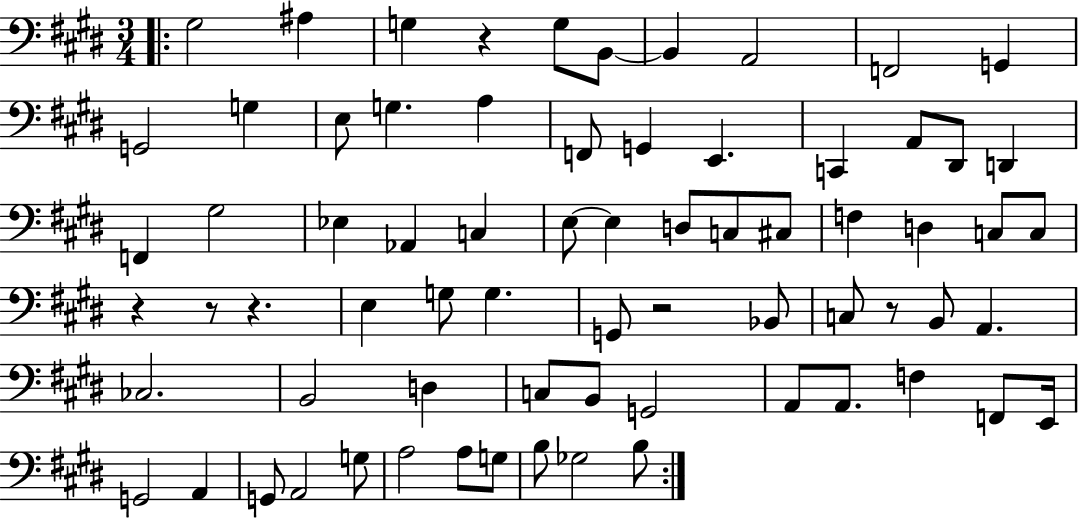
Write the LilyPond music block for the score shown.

{
  \clef bass
  \numericTimeSignature
  \time 3/4
  \key e \major
  \repeat volta 2 { \bar ".|:" gis2 ais4 | g4 r4 g8 b,8~ | b,4 a,2 | f,2 g,4 | \break g,2 g4 | e8 g4. a4 | f,8 g,4 e,4. | c,4 a,8 dis,8 d,4 | \break f,4 gis2 | ees4 aes,4 c4 | e8~ e4 d8 c8 cis8 | f4 d4 c8 c8 | \break r4 r8 r4. | e4 g8 g4. | g,8 r2 bes,8 | c8 r8 b,8 a,4. | \break ces2. | b,2 d4 | c8 b,8 g,2 | a,8 a,8. f4 f,8 e,16 | \break g,2 a,4 | g,8 a,2 g8 | a2 a8 g8 | b8 ges2 b8 | \break }
}